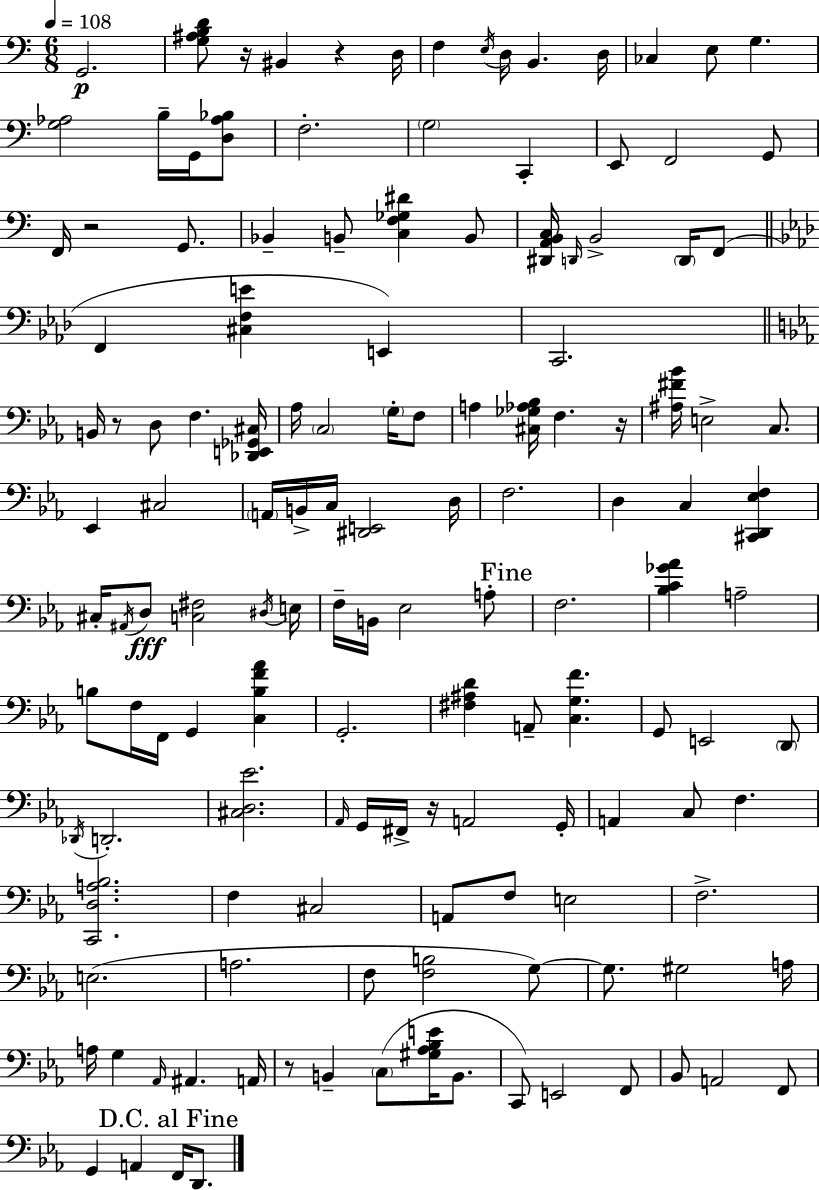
{
  \clef bass
  \numericTimeSignature
  \time 6/8
  \key c \major
  \tempo 4 = 108
  g,2.\p | <g ais b d'>8 r16 bis,4 r4 d16 | f4 \acciaccatura { e16 } d16 b,4. d16 | ces4 e8 g4. | \break <g aes>2 b16-- g,16 <d aes bes>8 | f2.-. | \parenthesize g2 c,4-. | e,8 f,2 g,8 | \break f,16 r2 g,8. | bes,4-- b,8-- <c f ges dis'>4 b,8 | <dis, a, b, c>16 \grace { d,16 } b,2-> \parenthesize d,16 f,8( | \bar "||" \break \key aes \major f,4 <cis f e'>4 e,4) | c,2. | \bar "||" \break \key c \minor b,16 r8 d8 f4. <des, e, ges, cis>16 | aes16 \parenthesize c2 \parenthesize g16-. f8 | a4 <cis ges aes bes>16 f4. r16 | <ais fis' bes'>16 e2-> c8. | \break ees,4 cis2 | \parenthesize a,16 b,16-> c16 <dis, e,>2 d16 | f2. | d4 c4 <cis, d, ees f>4 | \break cis16-. \acciaccatura { ais,16 } d8\fff <c fis>2 \acciaccatura { dis16 } e16 | f16-- b,16 ees2 a8-. | \once \override Score.RehearsalMark.break-visibility = #begin-of-line-invisible \once \override Score.RehearsalMark.self-alignment-X = #RIGHT \mark "Fine" f2. | <bes c' ges' aes'>4 a2-- | \break b8 f16 f,16 g,4 <c b f' aes'>4 | g,2.-. | <fis ais d'>4 a,8-- <c g f'>4. | g,8 e,2 \parenthesize d,8 | \break \acciaccatura { des,16 } d,2.-. | <cis d ees'>2. | \grace { aes,16 } g,16 fis,16-> r16 a,2 g,16-. | a,4 c8 f4. | \break <c, d a bes>2. | f4 cis2 | a,8 f8 e2 | f2.-> | \break e2.( | a2. | f8 <f b>2 g8~) | g8. gis2 a16 | \break a16 g4 \grace { aes,16 } ais,4. a,16 | r8 b,4-- \parenthesize c8( <gis aes bes e'>16 b,8. | c,8) e,2 f,8 | bes,8 a,2 f,8 | \break g,4 a,4 f,16 d,8. | \once \override Score.RehearsalMark.break-visibility = #begin-of-line-invisible \once \override Score.RehearsalMark.self-alignment-X = #RIGHT \mark "D.C. al Fine" \bar "|."
}